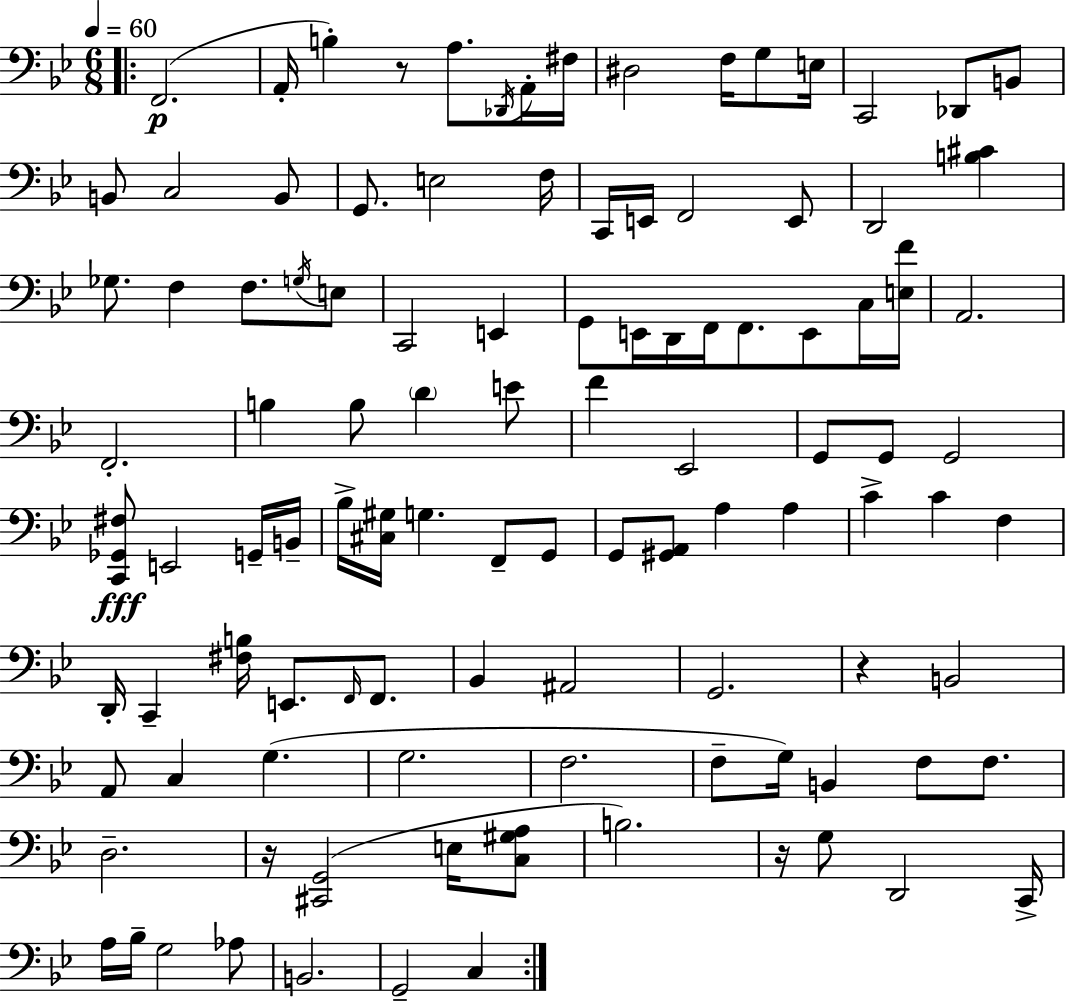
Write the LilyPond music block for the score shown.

{
  \clef bass
  \numericTimeSignature
  \time 6/8
  \key bes \major
  \tempo 4 = 60
  \repeat volta 2 { \bar ".|:" f,2.(\p | a,16-. b4-.) r8 a8. \acciaccatura { des,16 } a,16-. fis16 | dis2 f16 g8 e16 | c,2 des,8 b,8 | \break b,8 c2 b,8 | g,8. e2 f16 | c,16 e,16 f,2 e,8 | d,2 <b cis'>4 | \break ges8. f4 f8. \acciaccatura { g16 } e8 | c,2 e,4 | g,8 e,16 d,16 f,16 f,8. e,8 c16 <e f'>16 | a,2. | \break f,2.-. | b4 b8 \parenthesize d'4 e'8 | f'4 ees,2 | g,8 g,8 g,2 | \break <c, ges, fis>8\fff e,2 g,16-- b,16-- | bes16-> <cis gis>16 g4. f,8-- g,8 | g,8 <gis, a,>8 a4 a4 | c'4-> c'4 f4 | \break d,16-. c,4-- <fis b>16 e,8. \grace { f,16 } f,8. | bes,4 ais,2 | g,2. | r4 b,2 | \break a,8 c4 g4.( | g2. | f2. | f8-- g16) b,4 f8 f8. | \break d2.-- | r16 <cis, g,>2( e16 <c gis a>8 | b2.) | r16 g8 d,2 c,16-> | \break a16 bes16-- g2 aes8 | b,2. | g,2-- c4 | }
}